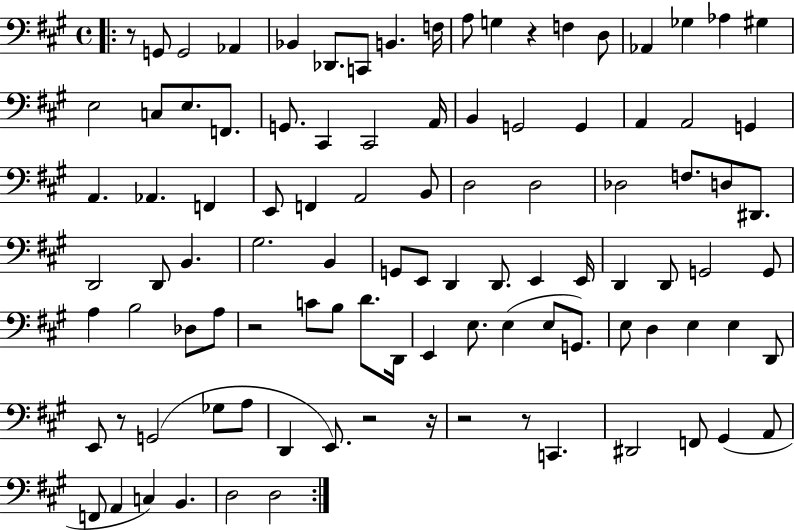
{
  \clef bass
  \time 4/4
  \defaultTimeSignature
  \key a \major
  \repeat volta 2 { \bar ".|:" r8 g,8 g,2 aes,4 | bes,4 des,8. c,8 b,4. f16 | a8 g4 r4 f4 d8 | aes,4 ges4 aes4 gis4 | \break e2 c8 e8. f,8. | g,8. cis,4 cis,2 a,16 | b,4 g,2 g,4 | a,4 a,2 g,4 | \break a,4. aes,4. f,4 | e,8 f,4 a,2 b,8 | d2 d2 | des2 f8. d8 dis,8. | \break d,2 d,8 b,4. | gis2. b,4 | g,8 e,8 d,4 d,8. e,4 e,16 | d,4 d,8 g,2 g,8 | \break a4 b2 des8 a8 | r2 c'8 b8 d'8. d,16 | e,4 e8. e4( e8 g,8.) | e8 d4 e4 e4 d,8 | \break e,8 r8 g,2( ges8 a8 | d,4 e,8.) r2 r16 | r2 r8 c,4. | dis,2 f,8 gis,4( a,8 | \break f,8 a,4 c4) b,4. | d2 d2 | }
}